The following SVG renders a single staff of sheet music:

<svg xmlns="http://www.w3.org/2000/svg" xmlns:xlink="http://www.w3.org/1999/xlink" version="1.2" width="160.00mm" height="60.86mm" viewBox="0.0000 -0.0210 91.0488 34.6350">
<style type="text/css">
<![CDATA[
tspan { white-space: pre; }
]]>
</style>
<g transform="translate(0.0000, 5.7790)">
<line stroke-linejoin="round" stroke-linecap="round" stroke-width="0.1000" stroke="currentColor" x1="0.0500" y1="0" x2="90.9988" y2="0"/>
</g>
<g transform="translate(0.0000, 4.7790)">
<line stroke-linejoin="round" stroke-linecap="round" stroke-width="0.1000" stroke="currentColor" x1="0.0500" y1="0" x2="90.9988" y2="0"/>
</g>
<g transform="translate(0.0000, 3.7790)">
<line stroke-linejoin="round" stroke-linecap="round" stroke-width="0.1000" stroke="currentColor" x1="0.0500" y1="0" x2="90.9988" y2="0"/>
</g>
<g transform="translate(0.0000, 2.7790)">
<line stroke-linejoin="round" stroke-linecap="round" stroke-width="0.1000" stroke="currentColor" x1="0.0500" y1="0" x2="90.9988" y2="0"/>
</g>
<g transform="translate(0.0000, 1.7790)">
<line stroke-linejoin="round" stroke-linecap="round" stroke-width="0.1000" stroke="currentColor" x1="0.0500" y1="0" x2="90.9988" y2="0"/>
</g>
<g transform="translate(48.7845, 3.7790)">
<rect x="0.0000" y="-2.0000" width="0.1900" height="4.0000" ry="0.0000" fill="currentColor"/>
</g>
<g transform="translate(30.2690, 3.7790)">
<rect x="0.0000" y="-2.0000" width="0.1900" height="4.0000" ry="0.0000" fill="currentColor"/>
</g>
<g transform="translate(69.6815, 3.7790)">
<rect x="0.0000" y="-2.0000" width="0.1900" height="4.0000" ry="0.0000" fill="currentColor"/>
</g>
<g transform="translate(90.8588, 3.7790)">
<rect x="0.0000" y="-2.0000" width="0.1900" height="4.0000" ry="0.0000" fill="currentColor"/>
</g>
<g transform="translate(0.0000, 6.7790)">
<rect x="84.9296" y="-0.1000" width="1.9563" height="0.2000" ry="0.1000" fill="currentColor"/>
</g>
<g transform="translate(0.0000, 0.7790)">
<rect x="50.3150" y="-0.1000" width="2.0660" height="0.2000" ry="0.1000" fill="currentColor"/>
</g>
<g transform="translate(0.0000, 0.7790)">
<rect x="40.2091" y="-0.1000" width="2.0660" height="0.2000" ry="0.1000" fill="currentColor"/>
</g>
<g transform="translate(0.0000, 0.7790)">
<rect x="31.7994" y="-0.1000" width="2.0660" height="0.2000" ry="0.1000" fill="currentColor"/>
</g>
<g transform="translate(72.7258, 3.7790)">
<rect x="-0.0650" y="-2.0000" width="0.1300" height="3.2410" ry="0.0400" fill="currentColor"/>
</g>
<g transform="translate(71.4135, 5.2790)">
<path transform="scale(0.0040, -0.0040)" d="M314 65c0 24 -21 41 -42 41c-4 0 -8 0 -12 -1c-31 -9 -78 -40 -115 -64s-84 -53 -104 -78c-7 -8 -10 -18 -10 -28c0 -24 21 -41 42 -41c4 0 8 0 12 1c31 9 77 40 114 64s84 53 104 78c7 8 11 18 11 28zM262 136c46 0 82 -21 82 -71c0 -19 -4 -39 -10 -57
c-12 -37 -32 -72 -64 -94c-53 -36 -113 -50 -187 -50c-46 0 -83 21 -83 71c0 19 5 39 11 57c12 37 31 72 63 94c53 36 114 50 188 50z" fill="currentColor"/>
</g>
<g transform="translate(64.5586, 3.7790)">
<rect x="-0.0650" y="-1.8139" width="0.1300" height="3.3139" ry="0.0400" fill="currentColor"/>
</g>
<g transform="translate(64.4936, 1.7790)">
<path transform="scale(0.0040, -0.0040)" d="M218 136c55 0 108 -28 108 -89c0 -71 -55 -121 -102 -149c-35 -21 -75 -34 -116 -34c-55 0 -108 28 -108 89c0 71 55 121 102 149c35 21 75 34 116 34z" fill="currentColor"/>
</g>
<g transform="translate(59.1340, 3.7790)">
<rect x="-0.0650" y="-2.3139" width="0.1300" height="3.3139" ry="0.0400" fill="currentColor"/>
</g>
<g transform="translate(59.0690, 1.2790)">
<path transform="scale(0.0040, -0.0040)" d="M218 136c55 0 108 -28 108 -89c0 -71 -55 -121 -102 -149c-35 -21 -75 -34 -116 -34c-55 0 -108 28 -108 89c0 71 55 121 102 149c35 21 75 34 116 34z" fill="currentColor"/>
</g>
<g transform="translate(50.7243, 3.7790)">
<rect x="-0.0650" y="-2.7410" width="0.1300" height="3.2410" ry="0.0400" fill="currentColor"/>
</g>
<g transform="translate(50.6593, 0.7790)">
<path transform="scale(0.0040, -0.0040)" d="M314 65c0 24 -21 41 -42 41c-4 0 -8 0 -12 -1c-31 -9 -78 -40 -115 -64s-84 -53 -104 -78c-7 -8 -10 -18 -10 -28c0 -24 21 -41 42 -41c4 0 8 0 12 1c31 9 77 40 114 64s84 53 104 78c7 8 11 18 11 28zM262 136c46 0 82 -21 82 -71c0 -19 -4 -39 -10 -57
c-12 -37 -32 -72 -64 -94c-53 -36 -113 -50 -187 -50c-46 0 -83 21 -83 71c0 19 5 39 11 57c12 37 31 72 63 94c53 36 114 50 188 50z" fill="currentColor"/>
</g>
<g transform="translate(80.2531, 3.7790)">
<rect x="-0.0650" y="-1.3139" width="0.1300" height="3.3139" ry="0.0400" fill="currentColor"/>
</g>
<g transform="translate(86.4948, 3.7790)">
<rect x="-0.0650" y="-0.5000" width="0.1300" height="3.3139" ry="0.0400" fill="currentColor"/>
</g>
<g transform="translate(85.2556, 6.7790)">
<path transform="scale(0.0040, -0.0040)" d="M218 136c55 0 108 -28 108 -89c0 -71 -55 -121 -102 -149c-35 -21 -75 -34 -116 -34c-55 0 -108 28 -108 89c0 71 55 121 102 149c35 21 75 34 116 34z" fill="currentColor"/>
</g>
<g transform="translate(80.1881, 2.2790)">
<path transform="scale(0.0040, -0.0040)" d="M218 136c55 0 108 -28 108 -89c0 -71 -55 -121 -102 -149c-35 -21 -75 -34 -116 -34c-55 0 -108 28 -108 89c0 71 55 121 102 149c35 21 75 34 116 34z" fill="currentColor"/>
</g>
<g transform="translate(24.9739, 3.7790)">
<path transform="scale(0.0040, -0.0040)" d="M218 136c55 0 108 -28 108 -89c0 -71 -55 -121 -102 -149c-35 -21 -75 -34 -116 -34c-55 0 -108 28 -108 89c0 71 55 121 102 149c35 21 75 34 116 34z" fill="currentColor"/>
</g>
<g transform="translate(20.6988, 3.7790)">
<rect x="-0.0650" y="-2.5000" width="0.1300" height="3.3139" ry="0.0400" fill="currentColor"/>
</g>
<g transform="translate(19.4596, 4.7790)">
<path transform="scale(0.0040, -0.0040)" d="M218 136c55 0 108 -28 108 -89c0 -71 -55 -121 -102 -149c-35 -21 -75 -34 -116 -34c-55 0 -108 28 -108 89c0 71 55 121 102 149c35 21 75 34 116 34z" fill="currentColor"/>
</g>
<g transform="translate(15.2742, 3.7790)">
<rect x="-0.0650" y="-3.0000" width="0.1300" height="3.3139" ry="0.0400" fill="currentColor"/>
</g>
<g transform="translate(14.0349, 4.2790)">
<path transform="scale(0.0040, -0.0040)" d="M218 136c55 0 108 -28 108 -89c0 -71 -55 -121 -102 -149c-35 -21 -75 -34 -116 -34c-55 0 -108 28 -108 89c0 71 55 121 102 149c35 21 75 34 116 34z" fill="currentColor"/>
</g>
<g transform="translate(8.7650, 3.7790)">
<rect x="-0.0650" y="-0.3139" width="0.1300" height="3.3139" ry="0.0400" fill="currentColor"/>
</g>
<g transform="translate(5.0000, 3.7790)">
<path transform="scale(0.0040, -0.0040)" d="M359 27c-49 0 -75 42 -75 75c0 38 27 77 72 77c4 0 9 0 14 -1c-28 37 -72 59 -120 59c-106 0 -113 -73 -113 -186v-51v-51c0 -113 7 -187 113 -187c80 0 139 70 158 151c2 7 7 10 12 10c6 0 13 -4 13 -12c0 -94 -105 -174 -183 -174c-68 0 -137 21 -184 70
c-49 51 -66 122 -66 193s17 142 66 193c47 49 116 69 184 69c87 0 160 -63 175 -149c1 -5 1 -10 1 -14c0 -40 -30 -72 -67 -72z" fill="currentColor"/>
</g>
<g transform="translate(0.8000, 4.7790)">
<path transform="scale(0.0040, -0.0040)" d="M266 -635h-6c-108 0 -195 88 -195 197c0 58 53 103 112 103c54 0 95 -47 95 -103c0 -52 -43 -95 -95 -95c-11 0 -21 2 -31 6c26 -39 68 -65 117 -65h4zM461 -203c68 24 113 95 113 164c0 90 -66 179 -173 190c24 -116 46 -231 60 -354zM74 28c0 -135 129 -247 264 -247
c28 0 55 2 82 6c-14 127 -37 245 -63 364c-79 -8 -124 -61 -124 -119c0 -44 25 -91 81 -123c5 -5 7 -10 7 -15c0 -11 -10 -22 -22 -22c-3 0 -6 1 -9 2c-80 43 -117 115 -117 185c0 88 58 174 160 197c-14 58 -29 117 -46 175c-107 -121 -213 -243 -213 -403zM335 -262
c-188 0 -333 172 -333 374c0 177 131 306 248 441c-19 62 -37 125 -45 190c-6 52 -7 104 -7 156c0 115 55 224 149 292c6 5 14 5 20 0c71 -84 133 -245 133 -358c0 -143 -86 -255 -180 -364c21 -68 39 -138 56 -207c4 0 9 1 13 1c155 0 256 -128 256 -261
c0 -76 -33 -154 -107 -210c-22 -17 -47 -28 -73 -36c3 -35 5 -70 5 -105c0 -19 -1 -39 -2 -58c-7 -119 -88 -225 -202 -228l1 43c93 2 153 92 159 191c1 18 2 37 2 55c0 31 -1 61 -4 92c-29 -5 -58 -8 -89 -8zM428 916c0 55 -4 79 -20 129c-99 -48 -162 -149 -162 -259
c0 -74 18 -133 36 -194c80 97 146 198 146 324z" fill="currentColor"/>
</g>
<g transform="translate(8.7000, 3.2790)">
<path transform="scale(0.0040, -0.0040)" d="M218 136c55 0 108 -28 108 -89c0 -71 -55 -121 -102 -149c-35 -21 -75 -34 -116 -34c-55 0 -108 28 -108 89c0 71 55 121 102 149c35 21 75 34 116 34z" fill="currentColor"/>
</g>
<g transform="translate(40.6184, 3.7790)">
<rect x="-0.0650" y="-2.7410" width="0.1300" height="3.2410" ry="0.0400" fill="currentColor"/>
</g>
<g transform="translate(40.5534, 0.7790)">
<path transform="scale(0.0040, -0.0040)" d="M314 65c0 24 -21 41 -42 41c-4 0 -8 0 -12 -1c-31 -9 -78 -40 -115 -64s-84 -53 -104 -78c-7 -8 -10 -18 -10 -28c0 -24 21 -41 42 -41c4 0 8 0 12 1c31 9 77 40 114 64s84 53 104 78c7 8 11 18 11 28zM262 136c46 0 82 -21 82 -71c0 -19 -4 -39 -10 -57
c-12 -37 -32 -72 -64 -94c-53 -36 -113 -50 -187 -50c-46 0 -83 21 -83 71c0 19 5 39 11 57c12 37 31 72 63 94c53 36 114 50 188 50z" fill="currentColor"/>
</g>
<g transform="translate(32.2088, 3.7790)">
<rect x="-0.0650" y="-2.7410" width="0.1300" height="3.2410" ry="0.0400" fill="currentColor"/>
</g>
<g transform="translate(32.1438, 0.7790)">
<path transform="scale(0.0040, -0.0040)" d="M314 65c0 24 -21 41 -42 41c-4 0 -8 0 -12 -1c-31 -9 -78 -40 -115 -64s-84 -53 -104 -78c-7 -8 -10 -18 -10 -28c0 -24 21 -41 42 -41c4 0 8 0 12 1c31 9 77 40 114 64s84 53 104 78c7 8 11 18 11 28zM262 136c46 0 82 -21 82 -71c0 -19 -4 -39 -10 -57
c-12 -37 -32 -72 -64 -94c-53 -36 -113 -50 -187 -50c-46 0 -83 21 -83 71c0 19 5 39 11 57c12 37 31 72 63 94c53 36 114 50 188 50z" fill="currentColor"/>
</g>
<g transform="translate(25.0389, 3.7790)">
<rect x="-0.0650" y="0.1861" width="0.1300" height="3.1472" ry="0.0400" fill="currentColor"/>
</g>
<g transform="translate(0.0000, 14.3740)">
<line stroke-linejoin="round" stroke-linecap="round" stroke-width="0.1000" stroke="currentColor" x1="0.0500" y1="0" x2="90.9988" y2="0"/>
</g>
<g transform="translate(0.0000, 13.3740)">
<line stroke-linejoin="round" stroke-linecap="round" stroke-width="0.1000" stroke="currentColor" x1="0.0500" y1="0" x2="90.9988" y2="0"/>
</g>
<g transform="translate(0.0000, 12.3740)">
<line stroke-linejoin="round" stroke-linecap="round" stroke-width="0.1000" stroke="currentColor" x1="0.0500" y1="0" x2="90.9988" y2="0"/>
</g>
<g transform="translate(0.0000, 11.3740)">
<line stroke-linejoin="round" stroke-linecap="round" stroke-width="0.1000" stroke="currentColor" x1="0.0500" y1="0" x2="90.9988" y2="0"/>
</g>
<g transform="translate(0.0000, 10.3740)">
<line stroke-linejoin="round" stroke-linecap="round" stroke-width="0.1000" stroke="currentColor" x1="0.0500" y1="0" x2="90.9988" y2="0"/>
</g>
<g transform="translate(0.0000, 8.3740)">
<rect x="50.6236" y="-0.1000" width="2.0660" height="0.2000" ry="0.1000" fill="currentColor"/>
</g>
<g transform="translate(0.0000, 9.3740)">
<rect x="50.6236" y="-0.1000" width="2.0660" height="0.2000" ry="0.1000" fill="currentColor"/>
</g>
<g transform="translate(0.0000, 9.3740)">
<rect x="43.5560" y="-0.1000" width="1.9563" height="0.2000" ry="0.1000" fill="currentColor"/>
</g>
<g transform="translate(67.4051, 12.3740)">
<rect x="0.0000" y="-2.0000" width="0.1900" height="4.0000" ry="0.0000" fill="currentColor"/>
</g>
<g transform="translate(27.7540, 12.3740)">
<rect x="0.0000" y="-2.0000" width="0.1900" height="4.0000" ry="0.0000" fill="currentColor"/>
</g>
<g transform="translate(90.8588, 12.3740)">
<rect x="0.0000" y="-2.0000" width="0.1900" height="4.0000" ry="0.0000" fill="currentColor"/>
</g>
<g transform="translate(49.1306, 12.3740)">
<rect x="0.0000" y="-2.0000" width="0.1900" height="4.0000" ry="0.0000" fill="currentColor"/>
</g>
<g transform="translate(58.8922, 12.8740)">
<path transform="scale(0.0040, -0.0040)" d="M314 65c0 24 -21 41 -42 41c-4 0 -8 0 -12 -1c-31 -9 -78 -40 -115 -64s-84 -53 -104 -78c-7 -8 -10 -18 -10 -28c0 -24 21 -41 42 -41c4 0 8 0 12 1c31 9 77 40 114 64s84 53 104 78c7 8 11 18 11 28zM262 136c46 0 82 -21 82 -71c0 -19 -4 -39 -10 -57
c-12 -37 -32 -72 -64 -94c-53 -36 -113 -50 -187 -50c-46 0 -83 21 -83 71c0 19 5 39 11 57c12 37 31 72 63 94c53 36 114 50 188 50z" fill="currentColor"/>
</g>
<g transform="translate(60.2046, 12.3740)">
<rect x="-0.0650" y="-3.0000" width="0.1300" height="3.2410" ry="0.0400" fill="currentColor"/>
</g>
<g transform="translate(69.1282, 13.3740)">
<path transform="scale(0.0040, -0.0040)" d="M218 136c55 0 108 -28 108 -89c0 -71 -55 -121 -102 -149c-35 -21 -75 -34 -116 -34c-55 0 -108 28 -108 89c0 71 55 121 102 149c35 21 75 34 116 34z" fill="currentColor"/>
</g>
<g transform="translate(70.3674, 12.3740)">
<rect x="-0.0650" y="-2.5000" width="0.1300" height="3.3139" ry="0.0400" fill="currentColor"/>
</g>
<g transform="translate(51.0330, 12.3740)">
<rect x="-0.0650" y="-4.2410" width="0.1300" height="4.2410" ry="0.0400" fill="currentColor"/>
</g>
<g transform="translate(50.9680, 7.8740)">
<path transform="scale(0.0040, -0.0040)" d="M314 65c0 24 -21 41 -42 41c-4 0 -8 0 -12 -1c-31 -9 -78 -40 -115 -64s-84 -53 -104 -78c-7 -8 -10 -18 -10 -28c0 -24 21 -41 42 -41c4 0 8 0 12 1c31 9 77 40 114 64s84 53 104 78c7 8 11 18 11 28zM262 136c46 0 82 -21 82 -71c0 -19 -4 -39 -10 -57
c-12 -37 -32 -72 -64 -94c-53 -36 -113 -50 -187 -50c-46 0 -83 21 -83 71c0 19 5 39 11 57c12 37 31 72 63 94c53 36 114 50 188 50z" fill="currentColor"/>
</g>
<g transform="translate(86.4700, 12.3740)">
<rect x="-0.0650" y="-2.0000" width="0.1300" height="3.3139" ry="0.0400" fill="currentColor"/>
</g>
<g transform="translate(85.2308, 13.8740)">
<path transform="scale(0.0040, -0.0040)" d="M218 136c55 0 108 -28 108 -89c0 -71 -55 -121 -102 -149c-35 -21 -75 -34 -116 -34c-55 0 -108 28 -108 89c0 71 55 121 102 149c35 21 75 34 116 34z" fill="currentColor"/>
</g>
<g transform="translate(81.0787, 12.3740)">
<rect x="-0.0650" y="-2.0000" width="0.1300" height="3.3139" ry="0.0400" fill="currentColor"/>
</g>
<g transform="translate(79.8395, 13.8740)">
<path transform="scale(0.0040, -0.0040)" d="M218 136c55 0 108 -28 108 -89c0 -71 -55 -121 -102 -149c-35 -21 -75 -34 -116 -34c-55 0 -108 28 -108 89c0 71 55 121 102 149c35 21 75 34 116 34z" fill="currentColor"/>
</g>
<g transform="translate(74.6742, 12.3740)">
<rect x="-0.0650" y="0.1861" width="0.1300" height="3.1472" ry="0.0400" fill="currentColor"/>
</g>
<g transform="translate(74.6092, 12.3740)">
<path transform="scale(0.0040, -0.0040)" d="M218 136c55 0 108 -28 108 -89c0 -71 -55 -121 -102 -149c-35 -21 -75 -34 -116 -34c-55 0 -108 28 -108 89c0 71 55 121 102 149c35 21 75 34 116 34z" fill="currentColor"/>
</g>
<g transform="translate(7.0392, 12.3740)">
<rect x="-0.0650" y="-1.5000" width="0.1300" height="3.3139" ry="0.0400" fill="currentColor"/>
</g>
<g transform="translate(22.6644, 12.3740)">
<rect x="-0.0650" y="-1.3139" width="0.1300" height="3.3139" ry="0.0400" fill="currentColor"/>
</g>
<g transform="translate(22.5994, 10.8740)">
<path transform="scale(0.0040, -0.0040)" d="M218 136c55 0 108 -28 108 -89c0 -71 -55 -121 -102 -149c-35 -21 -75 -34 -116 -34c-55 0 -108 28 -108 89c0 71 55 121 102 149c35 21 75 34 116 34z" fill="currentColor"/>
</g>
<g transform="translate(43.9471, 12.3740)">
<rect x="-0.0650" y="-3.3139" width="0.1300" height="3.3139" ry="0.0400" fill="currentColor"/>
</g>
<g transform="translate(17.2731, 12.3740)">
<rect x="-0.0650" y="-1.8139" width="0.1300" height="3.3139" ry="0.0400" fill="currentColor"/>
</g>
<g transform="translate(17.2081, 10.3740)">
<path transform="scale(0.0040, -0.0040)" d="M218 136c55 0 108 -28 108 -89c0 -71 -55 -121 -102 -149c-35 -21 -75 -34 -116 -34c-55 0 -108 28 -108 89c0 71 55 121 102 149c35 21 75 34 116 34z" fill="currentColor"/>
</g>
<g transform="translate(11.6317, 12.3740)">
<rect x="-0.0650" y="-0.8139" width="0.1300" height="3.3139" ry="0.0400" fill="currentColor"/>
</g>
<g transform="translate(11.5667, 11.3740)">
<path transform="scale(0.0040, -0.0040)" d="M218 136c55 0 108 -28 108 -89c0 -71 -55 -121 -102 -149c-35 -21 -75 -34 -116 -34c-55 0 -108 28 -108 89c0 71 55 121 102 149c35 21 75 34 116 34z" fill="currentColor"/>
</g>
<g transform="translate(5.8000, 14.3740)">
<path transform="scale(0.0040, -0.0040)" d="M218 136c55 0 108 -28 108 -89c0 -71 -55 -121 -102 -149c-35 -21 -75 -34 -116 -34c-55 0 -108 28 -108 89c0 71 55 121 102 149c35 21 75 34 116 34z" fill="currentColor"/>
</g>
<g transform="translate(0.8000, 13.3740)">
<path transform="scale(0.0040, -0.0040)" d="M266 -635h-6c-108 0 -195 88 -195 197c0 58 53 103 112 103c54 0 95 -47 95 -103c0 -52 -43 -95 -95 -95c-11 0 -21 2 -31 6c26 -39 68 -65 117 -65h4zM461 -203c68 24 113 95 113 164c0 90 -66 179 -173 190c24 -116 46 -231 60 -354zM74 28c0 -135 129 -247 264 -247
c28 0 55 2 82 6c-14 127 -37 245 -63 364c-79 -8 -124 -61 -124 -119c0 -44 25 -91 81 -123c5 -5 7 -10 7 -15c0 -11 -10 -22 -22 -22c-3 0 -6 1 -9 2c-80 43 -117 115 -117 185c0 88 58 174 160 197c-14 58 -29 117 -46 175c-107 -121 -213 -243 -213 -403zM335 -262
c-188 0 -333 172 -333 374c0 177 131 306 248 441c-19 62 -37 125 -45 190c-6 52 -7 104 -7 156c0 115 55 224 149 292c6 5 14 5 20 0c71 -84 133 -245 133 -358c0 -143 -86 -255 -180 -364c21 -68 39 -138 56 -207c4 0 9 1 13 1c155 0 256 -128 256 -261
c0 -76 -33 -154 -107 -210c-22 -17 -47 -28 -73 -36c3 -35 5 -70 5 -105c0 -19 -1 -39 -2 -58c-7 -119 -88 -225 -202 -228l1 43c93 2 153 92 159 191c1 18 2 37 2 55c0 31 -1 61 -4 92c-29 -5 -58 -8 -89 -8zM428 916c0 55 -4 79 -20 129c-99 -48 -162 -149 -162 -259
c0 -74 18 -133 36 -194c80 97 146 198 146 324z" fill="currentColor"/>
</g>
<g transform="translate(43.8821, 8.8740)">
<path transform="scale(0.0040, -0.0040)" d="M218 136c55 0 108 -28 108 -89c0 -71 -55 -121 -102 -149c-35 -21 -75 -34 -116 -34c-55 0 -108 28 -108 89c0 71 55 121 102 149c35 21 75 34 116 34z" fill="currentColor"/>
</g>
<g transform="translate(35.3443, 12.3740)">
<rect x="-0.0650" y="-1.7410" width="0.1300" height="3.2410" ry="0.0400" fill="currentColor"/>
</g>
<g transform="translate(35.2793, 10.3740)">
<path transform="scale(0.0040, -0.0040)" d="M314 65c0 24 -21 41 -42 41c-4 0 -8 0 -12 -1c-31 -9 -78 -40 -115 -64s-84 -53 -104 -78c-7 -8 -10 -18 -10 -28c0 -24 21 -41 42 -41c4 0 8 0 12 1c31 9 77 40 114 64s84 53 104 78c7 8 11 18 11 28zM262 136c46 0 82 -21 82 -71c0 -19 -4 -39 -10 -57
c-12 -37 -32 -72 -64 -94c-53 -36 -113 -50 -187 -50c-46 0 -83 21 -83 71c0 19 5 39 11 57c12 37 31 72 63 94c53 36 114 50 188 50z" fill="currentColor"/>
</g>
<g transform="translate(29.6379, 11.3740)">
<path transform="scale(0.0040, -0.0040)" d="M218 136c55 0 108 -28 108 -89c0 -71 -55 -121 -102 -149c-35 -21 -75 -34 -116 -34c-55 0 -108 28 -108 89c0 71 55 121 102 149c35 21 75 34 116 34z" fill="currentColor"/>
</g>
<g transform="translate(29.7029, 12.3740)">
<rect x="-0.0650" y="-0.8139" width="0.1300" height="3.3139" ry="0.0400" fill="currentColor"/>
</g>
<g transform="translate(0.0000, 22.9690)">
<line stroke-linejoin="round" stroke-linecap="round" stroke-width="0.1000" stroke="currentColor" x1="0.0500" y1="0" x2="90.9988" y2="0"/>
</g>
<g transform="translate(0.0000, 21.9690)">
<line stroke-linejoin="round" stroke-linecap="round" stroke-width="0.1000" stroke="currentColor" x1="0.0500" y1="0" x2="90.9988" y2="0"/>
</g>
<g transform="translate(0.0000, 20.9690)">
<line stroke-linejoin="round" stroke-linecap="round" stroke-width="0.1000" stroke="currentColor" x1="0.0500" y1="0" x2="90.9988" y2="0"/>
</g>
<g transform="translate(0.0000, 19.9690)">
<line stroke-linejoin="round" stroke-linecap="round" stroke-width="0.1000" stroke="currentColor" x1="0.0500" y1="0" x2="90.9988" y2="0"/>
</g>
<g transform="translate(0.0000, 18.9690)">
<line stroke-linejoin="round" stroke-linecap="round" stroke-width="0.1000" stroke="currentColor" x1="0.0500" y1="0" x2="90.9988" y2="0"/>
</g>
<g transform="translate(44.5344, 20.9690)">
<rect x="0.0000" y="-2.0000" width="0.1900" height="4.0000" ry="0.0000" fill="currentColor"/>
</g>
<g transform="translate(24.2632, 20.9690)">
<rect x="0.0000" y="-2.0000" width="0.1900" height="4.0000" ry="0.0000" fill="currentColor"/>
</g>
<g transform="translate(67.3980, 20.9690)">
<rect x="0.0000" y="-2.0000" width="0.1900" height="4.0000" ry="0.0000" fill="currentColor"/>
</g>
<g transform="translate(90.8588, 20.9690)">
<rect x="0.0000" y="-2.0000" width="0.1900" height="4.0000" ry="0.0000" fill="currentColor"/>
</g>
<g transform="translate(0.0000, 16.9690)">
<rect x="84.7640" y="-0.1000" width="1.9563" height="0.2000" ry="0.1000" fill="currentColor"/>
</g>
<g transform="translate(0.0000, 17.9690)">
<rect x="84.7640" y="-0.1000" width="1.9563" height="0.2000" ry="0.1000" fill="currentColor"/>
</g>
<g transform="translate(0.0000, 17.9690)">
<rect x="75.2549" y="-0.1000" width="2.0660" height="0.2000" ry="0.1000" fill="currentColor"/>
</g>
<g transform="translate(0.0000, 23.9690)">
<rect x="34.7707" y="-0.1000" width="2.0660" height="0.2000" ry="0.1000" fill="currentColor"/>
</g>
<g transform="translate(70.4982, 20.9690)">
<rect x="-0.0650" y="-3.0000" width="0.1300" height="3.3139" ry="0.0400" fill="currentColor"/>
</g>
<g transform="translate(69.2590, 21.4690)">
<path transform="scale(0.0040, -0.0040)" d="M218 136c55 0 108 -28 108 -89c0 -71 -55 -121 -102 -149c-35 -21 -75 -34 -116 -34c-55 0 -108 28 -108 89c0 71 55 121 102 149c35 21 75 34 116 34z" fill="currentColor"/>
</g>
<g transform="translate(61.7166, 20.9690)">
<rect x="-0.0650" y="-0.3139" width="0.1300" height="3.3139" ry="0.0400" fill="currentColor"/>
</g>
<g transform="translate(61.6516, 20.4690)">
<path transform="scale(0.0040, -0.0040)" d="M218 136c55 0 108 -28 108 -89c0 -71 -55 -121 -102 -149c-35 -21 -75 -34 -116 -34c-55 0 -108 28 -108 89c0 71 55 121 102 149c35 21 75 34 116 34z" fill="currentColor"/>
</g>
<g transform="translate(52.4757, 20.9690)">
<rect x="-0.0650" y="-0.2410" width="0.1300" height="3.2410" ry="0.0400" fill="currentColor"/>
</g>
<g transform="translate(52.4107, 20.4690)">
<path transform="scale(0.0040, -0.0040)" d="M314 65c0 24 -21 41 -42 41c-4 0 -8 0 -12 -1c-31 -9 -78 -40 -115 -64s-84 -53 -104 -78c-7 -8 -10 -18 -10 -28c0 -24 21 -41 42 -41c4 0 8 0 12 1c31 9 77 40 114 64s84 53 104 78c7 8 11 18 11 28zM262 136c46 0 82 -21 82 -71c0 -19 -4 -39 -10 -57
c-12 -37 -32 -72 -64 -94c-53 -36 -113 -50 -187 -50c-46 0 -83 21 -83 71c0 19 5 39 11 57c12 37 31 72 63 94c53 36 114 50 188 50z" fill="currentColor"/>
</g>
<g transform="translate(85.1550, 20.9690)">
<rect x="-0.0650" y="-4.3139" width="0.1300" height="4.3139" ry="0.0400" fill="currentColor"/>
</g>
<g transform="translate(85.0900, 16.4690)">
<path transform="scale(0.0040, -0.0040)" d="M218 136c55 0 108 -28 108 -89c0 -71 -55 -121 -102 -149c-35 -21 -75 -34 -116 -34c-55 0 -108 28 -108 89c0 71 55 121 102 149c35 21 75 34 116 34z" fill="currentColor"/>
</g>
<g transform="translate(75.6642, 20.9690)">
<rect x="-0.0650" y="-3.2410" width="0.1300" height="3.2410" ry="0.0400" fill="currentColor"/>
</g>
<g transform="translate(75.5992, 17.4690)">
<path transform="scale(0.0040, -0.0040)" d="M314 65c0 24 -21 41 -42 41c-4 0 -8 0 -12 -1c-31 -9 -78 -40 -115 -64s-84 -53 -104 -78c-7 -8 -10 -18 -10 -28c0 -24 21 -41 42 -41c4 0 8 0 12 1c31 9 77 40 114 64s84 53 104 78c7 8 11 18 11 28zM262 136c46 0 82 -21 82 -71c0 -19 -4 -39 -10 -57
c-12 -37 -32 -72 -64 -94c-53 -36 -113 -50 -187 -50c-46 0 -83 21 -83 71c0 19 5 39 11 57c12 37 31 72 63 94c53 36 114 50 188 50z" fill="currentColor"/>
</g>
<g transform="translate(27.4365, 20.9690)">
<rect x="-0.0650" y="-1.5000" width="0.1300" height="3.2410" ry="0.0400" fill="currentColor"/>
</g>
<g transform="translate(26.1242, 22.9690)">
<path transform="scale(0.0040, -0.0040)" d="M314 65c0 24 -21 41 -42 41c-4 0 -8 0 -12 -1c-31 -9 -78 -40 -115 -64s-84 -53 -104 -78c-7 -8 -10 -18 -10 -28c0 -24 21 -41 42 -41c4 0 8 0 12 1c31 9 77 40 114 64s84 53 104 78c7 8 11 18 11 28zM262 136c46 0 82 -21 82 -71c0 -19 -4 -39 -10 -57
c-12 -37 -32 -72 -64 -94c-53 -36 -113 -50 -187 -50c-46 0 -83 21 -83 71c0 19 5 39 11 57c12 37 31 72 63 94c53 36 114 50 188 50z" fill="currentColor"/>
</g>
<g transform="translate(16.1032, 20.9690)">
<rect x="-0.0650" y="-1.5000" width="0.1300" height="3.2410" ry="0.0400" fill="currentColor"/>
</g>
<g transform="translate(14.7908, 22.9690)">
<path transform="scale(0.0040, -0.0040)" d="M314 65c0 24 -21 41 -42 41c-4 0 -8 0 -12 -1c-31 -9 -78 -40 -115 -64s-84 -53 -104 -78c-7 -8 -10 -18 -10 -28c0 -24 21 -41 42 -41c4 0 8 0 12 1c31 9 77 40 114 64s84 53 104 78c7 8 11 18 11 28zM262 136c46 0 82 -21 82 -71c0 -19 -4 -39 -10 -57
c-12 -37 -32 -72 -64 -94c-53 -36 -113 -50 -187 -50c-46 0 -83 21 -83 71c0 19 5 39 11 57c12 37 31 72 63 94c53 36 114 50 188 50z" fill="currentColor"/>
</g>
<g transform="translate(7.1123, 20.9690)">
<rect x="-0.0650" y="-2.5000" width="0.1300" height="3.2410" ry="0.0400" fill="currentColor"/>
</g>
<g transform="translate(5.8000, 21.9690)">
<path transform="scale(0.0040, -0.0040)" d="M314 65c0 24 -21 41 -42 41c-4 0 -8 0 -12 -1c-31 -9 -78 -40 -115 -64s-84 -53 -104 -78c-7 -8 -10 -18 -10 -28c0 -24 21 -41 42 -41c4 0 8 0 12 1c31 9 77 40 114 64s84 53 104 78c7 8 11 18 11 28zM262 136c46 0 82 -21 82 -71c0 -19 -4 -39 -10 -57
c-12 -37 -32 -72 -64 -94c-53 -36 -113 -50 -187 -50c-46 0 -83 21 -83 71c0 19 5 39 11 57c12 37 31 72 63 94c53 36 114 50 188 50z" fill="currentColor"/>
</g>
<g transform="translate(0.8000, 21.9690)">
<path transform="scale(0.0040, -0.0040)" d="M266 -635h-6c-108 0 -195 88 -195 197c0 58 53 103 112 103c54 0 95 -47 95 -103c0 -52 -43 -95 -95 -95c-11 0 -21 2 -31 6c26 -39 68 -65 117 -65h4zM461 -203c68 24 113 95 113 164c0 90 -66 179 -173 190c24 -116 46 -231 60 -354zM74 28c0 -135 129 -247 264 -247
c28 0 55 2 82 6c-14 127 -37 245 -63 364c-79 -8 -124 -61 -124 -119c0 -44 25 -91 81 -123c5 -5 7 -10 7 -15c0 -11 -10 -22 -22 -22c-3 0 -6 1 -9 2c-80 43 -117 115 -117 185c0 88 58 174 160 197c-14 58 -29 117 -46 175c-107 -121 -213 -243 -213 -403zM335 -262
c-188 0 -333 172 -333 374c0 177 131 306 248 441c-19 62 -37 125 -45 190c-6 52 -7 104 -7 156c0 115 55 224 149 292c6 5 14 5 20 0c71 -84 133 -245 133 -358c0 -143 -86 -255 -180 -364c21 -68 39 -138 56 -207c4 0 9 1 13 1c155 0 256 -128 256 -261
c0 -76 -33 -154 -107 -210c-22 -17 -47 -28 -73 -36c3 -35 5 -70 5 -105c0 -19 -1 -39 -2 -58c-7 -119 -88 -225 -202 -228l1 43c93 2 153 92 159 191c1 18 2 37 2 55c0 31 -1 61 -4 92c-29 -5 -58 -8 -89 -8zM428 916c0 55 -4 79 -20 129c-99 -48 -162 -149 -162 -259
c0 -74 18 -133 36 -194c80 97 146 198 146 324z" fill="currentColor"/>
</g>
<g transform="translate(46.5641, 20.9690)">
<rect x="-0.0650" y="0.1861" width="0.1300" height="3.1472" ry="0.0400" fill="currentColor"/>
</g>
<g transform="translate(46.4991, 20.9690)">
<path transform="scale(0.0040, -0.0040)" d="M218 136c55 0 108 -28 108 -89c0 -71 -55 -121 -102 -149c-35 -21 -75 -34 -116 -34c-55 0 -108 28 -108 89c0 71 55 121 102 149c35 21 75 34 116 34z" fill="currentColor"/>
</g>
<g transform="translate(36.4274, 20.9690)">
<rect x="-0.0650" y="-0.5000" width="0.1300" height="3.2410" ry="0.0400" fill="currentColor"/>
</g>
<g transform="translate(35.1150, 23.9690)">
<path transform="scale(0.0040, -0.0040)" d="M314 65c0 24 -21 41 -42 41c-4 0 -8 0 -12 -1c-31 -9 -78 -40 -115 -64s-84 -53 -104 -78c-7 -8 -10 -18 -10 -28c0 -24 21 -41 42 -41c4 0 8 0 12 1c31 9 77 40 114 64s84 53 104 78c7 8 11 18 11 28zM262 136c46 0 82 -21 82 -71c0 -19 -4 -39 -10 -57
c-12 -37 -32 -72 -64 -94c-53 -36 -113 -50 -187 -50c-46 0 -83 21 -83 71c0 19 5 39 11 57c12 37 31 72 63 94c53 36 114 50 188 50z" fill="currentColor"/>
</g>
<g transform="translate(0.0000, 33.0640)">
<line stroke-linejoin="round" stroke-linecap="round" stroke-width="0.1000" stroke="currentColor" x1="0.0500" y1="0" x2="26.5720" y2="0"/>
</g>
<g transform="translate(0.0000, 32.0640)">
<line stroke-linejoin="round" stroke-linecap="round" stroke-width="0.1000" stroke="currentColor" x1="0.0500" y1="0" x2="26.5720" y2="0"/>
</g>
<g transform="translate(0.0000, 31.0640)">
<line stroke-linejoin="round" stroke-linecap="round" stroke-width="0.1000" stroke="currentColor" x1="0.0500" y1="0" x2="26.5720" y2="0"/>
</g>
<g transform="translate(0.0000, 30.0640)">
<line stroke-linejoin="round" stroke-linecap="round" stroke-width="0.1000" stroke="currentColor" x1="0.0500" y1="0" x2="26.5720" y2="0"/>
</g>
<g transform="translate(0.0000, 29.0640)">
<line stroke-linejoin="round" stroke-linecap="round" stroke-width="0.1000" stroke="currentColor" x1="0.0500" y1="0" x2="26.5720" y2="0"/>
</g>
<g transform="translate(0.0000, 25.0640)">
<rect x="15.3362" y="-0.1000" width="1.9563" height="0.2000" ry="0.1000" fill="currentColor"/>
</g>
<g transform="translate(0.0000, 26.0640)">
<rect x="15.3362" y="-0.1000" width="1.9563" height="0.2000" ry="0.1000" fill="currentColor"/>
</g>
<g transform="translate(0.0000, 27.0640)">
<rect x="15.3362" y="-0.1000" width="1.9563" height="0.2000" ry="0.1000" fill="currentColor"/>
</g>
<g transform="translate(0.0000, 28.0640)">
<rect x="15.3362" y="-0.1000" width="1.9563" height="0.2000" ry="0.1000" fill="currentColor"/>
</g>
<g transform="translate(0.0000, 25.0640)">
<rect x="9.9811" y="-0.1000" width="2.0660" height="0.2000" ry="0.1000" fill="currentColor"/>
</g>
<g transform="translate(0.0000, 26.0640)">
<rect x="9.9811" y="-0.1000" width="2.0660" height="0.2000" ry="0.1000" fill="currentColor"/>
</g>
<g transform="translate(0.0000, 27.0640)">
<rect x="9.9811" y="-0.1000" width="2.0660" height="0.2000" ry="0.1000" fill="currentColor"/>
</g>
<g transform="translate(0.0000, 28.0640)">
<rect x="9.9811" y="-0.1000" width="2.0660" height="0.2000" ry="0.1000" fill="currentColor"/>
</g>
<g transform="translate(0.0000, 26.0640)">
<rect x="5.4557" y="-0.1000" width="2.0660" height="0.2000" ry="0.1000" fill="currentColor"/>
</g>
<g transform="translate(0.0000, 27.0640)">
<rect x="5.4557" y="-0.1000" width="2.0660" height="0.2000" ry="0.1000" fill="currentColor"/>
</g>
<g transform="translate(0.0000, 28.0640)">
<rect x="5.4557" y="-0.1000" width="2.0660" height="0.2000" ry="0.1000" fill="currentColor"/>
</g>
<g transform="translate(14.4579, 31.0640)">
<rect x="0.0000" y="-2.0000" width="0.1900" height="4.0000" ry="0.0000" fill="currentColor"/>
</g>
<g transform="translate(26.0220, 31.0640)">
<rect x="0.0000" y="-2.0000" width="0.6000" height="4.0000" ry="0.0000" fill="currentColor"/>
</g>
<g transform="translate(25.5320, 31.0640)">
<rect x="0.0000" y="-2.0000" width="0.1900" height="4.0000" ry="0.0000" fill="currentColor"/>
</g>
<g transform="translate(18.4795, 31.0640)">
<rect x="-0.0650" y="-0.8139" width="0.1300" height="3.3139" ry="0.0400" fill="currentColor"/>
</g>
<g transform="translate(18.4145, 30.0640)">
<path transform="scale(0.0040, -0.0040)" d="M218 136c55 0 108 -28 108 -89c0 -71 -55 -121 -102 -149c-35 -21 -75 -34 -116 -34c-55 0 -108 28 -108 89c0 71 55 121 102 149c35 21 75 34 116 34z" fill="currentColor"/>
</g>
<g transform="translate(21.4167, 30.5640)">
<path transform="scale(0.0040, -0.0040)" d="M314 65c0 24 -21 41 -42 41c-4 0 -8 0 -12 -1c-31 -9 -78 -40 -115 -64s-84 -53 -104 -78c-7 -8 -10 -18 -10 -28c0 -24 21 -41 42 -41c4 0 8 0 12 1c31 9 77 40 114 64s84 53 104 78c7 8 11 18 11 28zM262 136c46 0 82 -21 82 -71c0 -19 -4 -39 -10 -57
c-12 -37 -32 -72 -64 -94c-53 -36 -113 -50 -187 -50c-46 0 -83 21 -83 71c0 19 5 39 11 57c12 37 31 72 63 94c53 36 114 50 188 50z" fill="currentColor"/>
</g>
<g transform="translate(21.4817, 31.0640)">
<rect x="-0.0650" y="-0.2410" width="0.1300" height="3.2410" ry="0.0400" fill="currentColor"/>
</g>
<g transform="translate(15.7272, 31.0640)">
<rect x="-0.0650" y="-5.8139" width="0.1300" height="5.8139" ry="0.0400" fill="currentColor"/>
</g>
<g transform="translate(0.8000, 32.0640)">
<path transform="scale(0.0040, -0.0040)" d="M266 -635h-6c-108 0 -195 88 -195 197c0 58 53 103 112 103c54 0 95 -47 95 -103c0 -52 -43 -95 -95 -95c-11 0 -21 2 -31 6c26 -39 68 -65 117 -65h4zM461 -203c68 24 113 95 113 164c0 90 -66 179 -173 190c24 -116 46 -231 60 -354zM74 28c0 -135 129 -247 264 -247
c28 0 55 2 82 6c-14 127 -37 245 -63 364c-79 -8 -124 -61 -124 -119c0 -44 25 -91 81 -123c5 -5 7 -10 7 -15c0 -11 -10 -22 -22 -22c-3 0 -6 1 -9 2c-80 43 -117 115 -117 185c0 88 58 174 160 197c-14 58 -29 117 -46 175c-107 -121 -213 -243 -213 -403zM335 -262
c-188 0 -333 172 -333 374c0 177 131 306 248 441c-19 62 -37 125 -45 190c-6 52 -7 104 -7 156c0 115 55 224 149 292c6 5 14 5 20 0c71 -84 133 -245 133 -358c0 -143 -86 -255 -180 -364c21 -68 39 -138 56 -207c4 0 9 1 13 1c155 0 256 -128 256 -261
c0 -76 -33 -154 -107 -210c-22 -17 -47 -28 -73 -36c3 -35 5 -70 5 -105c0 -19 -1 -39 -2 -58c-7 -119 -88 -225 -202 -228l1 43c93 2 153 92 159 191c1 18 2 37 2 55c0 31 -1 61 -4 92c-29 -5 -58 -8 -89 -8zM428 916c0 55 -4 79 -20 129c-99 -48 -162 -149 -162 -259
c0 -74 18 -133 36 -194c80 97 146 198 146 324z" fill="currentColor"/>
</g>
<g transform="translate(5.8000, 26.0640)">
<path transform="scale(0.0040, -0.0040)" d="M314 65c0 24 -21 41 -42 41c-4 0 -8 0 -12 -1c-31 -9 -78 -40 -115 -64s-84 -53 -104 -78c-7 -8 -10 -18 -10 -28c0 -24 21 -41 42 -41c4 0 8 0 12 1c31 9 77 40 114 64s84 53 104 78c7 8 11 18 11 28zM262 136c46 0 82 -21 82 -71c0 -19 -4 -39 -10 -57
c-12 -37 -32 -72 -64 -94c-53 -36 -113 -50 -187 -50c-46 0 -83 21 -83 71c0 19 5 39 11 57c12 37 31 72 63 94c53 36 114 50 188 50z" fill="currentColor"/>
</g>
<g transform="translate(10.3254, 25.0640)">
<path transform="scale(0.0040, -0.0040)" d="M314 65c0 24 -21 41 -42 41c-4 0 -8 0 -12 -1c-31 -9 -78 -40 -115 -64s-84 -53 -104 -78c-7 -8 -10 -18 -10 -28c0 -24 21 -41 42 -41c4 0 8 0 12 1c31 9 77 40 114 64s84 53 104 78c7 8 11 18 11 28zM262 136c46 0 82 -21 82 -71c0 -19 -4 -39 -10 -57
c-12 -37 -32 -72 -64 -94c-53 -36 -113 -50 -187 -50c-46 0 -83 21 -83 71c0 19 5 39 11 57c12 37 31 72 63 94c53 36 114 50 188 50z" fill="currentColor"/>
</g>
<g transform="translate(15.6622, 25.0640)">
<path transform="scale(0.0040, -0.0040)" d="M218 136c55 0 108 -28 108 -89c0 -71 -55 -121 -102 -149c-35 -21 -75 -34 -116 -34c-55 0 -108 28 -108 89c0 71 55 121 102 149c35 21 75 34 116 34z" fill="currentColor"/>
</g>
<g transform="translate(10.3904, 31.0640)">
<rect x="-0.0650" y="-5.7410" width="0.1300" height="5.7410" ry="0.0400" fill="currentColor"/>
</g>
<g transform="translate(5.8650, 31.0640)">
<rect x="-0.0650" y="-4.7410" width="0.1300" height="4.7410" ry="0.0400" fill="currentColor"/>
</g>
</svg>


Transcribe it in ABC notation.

X:1
T:
M:C
L:1/8
K:C
c2 A2 G2 B2 | a4 a4 | a4 g2 f2 | F4 e2 C2 |
E2 d2 f2 e2 | d2 f4 b2 | d'4 A4 | G2 B2 F2 F2 |
G4 E4 | E4 C4 | B2 c4 c2 | A2 b4 d'2 |
e'4 g'4 | g'2 d2 c4 |]